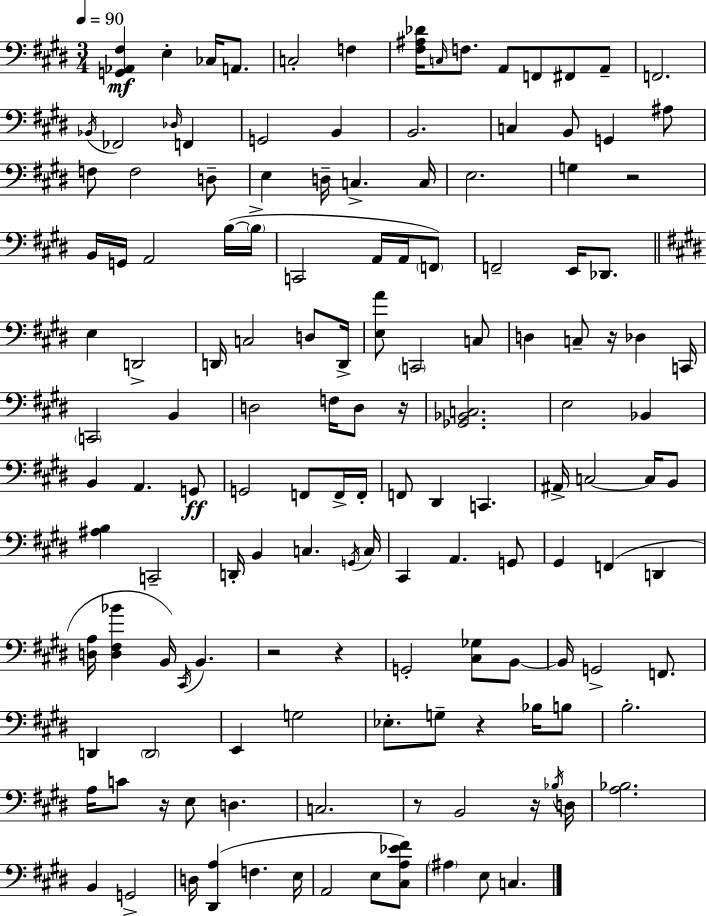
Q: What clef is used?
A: bass